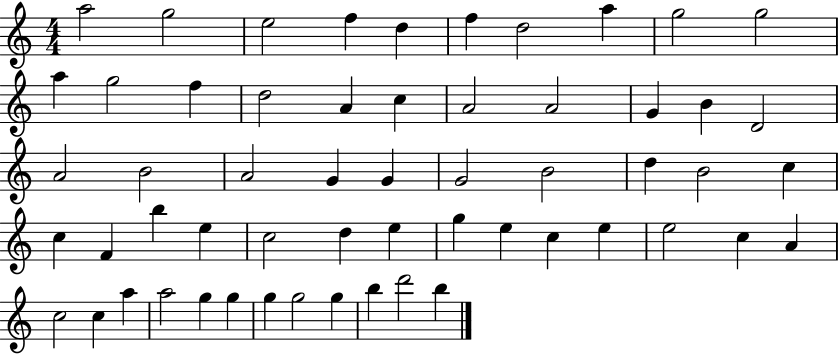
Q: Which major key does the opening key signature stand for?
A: C major